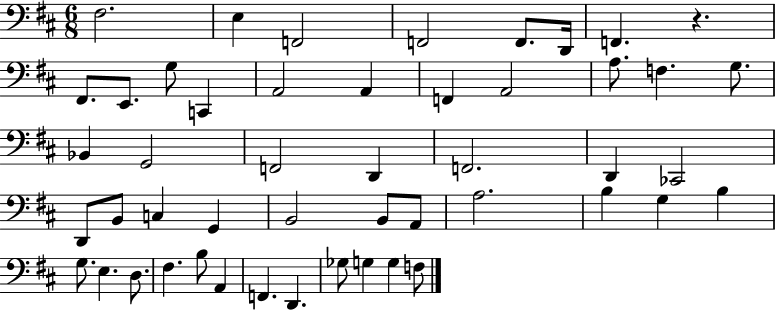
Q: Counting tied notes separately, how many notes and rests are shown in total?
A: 49